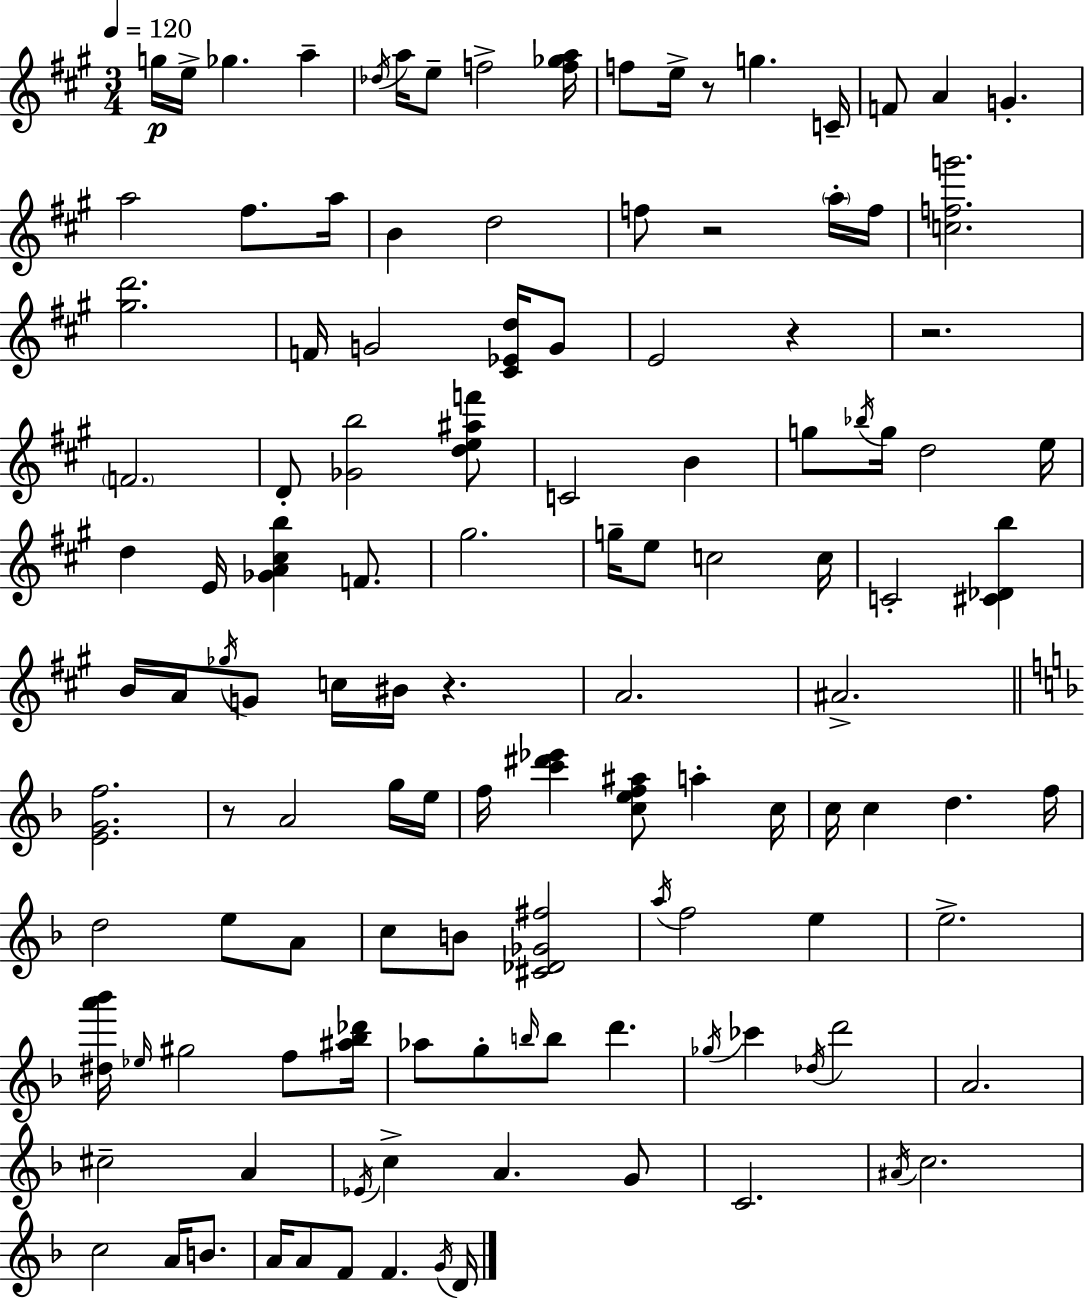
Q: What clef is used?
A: treble